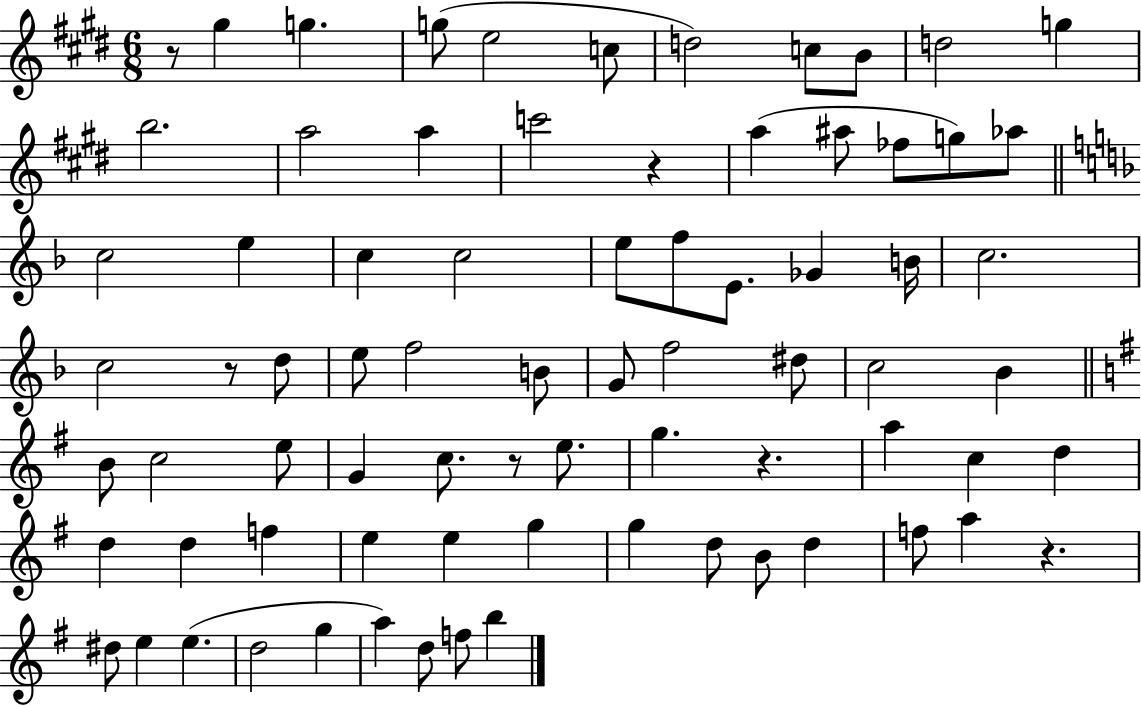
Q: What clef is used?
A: treble